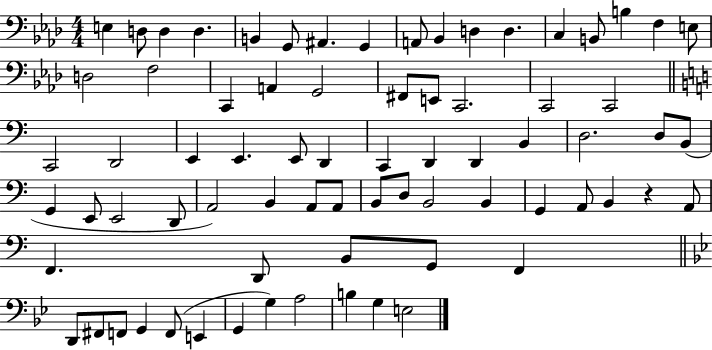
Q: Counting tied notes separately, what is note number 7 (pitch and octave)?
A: A#2